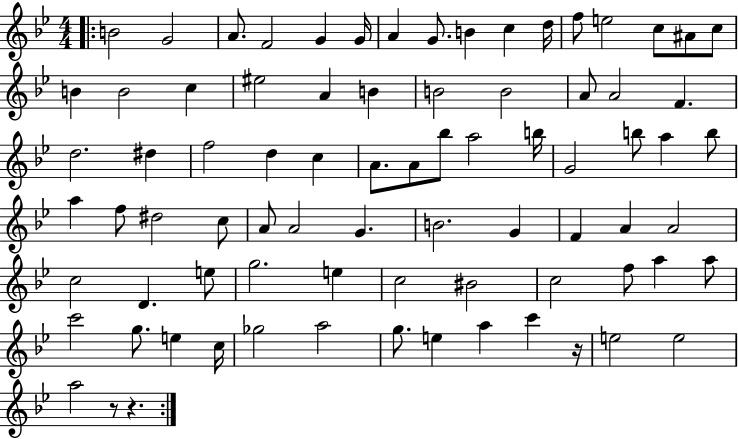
{
  \clef treble
  \numericTimeSignature
  \time 4/4
  \key bes \major
  \repeat volta 2 { \bar ".|:" b'2 g'2 | a'8. f'2 g'4 g'16 | a'4 g'8. b'4 c''4 d''16 | f''8 e''2 c''8 ais'8 c''8 | \break b'4 b'2 c''4 | eis''2 a'4 b'4 | b'2 b'2 | a'8 a'2 f'4. | \break d''2. dis''4 | f''2 d''4 c''4 | a'8. a'8 bes''8 a''2 b''16 | g'2 b''8 a''4 b''8 | \break a''4 f''8 dis''2 c''8 | a'8 a'2 g'4. | b'2. g'4 | f'4 a'4 a'2 | \break c''2 d'4. e''8 | g''2. e''4 | c''2 bis'2 | c''2 f''8 a''4 a''8 | \break c'''2 g''8. e''4 c''16 | ges''2 a''2 | g''8. e''4 a''4 c'''4 r16 | e''2 e''2 | \break a''2 r8 r4. | }
}